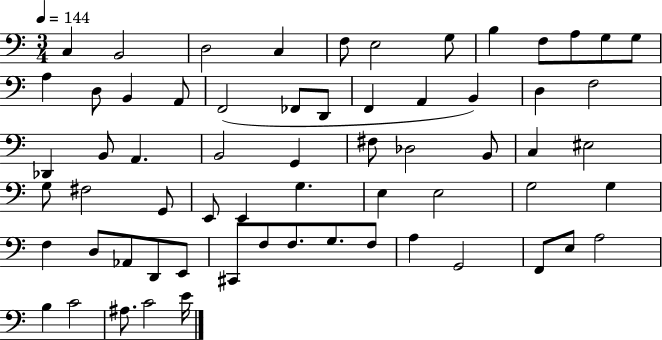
{
  \clef bass
  \numericTimeSignature
  \time 3/4
  \key c \major
  \tempo 4 = 144
  c4 b,2 | d2 c4 | f8 e2 g8 | b4 f8 a8 g8 g8 | \break a4 d8 b,4 a,8 | f,2( fes,8 d,8 | f,4 a,4 b,4) | d4 f2 | \break des,4 b,8 a,4. | b,2 g,4 | fis8 des2 b,8 | c4 eis2 | \break g8 fis2 g,8 | e,8 e,4 g4. | e4 e2 | g2 g4 | \break f4 d8 aes,8 d,8 e,8 | cis,8 f8 f8. g8. f8 | a4 g,2 | f,8 e8 a2 | \break b4 c'2 | ais8. c'2 e'16 | \bar "|."
}